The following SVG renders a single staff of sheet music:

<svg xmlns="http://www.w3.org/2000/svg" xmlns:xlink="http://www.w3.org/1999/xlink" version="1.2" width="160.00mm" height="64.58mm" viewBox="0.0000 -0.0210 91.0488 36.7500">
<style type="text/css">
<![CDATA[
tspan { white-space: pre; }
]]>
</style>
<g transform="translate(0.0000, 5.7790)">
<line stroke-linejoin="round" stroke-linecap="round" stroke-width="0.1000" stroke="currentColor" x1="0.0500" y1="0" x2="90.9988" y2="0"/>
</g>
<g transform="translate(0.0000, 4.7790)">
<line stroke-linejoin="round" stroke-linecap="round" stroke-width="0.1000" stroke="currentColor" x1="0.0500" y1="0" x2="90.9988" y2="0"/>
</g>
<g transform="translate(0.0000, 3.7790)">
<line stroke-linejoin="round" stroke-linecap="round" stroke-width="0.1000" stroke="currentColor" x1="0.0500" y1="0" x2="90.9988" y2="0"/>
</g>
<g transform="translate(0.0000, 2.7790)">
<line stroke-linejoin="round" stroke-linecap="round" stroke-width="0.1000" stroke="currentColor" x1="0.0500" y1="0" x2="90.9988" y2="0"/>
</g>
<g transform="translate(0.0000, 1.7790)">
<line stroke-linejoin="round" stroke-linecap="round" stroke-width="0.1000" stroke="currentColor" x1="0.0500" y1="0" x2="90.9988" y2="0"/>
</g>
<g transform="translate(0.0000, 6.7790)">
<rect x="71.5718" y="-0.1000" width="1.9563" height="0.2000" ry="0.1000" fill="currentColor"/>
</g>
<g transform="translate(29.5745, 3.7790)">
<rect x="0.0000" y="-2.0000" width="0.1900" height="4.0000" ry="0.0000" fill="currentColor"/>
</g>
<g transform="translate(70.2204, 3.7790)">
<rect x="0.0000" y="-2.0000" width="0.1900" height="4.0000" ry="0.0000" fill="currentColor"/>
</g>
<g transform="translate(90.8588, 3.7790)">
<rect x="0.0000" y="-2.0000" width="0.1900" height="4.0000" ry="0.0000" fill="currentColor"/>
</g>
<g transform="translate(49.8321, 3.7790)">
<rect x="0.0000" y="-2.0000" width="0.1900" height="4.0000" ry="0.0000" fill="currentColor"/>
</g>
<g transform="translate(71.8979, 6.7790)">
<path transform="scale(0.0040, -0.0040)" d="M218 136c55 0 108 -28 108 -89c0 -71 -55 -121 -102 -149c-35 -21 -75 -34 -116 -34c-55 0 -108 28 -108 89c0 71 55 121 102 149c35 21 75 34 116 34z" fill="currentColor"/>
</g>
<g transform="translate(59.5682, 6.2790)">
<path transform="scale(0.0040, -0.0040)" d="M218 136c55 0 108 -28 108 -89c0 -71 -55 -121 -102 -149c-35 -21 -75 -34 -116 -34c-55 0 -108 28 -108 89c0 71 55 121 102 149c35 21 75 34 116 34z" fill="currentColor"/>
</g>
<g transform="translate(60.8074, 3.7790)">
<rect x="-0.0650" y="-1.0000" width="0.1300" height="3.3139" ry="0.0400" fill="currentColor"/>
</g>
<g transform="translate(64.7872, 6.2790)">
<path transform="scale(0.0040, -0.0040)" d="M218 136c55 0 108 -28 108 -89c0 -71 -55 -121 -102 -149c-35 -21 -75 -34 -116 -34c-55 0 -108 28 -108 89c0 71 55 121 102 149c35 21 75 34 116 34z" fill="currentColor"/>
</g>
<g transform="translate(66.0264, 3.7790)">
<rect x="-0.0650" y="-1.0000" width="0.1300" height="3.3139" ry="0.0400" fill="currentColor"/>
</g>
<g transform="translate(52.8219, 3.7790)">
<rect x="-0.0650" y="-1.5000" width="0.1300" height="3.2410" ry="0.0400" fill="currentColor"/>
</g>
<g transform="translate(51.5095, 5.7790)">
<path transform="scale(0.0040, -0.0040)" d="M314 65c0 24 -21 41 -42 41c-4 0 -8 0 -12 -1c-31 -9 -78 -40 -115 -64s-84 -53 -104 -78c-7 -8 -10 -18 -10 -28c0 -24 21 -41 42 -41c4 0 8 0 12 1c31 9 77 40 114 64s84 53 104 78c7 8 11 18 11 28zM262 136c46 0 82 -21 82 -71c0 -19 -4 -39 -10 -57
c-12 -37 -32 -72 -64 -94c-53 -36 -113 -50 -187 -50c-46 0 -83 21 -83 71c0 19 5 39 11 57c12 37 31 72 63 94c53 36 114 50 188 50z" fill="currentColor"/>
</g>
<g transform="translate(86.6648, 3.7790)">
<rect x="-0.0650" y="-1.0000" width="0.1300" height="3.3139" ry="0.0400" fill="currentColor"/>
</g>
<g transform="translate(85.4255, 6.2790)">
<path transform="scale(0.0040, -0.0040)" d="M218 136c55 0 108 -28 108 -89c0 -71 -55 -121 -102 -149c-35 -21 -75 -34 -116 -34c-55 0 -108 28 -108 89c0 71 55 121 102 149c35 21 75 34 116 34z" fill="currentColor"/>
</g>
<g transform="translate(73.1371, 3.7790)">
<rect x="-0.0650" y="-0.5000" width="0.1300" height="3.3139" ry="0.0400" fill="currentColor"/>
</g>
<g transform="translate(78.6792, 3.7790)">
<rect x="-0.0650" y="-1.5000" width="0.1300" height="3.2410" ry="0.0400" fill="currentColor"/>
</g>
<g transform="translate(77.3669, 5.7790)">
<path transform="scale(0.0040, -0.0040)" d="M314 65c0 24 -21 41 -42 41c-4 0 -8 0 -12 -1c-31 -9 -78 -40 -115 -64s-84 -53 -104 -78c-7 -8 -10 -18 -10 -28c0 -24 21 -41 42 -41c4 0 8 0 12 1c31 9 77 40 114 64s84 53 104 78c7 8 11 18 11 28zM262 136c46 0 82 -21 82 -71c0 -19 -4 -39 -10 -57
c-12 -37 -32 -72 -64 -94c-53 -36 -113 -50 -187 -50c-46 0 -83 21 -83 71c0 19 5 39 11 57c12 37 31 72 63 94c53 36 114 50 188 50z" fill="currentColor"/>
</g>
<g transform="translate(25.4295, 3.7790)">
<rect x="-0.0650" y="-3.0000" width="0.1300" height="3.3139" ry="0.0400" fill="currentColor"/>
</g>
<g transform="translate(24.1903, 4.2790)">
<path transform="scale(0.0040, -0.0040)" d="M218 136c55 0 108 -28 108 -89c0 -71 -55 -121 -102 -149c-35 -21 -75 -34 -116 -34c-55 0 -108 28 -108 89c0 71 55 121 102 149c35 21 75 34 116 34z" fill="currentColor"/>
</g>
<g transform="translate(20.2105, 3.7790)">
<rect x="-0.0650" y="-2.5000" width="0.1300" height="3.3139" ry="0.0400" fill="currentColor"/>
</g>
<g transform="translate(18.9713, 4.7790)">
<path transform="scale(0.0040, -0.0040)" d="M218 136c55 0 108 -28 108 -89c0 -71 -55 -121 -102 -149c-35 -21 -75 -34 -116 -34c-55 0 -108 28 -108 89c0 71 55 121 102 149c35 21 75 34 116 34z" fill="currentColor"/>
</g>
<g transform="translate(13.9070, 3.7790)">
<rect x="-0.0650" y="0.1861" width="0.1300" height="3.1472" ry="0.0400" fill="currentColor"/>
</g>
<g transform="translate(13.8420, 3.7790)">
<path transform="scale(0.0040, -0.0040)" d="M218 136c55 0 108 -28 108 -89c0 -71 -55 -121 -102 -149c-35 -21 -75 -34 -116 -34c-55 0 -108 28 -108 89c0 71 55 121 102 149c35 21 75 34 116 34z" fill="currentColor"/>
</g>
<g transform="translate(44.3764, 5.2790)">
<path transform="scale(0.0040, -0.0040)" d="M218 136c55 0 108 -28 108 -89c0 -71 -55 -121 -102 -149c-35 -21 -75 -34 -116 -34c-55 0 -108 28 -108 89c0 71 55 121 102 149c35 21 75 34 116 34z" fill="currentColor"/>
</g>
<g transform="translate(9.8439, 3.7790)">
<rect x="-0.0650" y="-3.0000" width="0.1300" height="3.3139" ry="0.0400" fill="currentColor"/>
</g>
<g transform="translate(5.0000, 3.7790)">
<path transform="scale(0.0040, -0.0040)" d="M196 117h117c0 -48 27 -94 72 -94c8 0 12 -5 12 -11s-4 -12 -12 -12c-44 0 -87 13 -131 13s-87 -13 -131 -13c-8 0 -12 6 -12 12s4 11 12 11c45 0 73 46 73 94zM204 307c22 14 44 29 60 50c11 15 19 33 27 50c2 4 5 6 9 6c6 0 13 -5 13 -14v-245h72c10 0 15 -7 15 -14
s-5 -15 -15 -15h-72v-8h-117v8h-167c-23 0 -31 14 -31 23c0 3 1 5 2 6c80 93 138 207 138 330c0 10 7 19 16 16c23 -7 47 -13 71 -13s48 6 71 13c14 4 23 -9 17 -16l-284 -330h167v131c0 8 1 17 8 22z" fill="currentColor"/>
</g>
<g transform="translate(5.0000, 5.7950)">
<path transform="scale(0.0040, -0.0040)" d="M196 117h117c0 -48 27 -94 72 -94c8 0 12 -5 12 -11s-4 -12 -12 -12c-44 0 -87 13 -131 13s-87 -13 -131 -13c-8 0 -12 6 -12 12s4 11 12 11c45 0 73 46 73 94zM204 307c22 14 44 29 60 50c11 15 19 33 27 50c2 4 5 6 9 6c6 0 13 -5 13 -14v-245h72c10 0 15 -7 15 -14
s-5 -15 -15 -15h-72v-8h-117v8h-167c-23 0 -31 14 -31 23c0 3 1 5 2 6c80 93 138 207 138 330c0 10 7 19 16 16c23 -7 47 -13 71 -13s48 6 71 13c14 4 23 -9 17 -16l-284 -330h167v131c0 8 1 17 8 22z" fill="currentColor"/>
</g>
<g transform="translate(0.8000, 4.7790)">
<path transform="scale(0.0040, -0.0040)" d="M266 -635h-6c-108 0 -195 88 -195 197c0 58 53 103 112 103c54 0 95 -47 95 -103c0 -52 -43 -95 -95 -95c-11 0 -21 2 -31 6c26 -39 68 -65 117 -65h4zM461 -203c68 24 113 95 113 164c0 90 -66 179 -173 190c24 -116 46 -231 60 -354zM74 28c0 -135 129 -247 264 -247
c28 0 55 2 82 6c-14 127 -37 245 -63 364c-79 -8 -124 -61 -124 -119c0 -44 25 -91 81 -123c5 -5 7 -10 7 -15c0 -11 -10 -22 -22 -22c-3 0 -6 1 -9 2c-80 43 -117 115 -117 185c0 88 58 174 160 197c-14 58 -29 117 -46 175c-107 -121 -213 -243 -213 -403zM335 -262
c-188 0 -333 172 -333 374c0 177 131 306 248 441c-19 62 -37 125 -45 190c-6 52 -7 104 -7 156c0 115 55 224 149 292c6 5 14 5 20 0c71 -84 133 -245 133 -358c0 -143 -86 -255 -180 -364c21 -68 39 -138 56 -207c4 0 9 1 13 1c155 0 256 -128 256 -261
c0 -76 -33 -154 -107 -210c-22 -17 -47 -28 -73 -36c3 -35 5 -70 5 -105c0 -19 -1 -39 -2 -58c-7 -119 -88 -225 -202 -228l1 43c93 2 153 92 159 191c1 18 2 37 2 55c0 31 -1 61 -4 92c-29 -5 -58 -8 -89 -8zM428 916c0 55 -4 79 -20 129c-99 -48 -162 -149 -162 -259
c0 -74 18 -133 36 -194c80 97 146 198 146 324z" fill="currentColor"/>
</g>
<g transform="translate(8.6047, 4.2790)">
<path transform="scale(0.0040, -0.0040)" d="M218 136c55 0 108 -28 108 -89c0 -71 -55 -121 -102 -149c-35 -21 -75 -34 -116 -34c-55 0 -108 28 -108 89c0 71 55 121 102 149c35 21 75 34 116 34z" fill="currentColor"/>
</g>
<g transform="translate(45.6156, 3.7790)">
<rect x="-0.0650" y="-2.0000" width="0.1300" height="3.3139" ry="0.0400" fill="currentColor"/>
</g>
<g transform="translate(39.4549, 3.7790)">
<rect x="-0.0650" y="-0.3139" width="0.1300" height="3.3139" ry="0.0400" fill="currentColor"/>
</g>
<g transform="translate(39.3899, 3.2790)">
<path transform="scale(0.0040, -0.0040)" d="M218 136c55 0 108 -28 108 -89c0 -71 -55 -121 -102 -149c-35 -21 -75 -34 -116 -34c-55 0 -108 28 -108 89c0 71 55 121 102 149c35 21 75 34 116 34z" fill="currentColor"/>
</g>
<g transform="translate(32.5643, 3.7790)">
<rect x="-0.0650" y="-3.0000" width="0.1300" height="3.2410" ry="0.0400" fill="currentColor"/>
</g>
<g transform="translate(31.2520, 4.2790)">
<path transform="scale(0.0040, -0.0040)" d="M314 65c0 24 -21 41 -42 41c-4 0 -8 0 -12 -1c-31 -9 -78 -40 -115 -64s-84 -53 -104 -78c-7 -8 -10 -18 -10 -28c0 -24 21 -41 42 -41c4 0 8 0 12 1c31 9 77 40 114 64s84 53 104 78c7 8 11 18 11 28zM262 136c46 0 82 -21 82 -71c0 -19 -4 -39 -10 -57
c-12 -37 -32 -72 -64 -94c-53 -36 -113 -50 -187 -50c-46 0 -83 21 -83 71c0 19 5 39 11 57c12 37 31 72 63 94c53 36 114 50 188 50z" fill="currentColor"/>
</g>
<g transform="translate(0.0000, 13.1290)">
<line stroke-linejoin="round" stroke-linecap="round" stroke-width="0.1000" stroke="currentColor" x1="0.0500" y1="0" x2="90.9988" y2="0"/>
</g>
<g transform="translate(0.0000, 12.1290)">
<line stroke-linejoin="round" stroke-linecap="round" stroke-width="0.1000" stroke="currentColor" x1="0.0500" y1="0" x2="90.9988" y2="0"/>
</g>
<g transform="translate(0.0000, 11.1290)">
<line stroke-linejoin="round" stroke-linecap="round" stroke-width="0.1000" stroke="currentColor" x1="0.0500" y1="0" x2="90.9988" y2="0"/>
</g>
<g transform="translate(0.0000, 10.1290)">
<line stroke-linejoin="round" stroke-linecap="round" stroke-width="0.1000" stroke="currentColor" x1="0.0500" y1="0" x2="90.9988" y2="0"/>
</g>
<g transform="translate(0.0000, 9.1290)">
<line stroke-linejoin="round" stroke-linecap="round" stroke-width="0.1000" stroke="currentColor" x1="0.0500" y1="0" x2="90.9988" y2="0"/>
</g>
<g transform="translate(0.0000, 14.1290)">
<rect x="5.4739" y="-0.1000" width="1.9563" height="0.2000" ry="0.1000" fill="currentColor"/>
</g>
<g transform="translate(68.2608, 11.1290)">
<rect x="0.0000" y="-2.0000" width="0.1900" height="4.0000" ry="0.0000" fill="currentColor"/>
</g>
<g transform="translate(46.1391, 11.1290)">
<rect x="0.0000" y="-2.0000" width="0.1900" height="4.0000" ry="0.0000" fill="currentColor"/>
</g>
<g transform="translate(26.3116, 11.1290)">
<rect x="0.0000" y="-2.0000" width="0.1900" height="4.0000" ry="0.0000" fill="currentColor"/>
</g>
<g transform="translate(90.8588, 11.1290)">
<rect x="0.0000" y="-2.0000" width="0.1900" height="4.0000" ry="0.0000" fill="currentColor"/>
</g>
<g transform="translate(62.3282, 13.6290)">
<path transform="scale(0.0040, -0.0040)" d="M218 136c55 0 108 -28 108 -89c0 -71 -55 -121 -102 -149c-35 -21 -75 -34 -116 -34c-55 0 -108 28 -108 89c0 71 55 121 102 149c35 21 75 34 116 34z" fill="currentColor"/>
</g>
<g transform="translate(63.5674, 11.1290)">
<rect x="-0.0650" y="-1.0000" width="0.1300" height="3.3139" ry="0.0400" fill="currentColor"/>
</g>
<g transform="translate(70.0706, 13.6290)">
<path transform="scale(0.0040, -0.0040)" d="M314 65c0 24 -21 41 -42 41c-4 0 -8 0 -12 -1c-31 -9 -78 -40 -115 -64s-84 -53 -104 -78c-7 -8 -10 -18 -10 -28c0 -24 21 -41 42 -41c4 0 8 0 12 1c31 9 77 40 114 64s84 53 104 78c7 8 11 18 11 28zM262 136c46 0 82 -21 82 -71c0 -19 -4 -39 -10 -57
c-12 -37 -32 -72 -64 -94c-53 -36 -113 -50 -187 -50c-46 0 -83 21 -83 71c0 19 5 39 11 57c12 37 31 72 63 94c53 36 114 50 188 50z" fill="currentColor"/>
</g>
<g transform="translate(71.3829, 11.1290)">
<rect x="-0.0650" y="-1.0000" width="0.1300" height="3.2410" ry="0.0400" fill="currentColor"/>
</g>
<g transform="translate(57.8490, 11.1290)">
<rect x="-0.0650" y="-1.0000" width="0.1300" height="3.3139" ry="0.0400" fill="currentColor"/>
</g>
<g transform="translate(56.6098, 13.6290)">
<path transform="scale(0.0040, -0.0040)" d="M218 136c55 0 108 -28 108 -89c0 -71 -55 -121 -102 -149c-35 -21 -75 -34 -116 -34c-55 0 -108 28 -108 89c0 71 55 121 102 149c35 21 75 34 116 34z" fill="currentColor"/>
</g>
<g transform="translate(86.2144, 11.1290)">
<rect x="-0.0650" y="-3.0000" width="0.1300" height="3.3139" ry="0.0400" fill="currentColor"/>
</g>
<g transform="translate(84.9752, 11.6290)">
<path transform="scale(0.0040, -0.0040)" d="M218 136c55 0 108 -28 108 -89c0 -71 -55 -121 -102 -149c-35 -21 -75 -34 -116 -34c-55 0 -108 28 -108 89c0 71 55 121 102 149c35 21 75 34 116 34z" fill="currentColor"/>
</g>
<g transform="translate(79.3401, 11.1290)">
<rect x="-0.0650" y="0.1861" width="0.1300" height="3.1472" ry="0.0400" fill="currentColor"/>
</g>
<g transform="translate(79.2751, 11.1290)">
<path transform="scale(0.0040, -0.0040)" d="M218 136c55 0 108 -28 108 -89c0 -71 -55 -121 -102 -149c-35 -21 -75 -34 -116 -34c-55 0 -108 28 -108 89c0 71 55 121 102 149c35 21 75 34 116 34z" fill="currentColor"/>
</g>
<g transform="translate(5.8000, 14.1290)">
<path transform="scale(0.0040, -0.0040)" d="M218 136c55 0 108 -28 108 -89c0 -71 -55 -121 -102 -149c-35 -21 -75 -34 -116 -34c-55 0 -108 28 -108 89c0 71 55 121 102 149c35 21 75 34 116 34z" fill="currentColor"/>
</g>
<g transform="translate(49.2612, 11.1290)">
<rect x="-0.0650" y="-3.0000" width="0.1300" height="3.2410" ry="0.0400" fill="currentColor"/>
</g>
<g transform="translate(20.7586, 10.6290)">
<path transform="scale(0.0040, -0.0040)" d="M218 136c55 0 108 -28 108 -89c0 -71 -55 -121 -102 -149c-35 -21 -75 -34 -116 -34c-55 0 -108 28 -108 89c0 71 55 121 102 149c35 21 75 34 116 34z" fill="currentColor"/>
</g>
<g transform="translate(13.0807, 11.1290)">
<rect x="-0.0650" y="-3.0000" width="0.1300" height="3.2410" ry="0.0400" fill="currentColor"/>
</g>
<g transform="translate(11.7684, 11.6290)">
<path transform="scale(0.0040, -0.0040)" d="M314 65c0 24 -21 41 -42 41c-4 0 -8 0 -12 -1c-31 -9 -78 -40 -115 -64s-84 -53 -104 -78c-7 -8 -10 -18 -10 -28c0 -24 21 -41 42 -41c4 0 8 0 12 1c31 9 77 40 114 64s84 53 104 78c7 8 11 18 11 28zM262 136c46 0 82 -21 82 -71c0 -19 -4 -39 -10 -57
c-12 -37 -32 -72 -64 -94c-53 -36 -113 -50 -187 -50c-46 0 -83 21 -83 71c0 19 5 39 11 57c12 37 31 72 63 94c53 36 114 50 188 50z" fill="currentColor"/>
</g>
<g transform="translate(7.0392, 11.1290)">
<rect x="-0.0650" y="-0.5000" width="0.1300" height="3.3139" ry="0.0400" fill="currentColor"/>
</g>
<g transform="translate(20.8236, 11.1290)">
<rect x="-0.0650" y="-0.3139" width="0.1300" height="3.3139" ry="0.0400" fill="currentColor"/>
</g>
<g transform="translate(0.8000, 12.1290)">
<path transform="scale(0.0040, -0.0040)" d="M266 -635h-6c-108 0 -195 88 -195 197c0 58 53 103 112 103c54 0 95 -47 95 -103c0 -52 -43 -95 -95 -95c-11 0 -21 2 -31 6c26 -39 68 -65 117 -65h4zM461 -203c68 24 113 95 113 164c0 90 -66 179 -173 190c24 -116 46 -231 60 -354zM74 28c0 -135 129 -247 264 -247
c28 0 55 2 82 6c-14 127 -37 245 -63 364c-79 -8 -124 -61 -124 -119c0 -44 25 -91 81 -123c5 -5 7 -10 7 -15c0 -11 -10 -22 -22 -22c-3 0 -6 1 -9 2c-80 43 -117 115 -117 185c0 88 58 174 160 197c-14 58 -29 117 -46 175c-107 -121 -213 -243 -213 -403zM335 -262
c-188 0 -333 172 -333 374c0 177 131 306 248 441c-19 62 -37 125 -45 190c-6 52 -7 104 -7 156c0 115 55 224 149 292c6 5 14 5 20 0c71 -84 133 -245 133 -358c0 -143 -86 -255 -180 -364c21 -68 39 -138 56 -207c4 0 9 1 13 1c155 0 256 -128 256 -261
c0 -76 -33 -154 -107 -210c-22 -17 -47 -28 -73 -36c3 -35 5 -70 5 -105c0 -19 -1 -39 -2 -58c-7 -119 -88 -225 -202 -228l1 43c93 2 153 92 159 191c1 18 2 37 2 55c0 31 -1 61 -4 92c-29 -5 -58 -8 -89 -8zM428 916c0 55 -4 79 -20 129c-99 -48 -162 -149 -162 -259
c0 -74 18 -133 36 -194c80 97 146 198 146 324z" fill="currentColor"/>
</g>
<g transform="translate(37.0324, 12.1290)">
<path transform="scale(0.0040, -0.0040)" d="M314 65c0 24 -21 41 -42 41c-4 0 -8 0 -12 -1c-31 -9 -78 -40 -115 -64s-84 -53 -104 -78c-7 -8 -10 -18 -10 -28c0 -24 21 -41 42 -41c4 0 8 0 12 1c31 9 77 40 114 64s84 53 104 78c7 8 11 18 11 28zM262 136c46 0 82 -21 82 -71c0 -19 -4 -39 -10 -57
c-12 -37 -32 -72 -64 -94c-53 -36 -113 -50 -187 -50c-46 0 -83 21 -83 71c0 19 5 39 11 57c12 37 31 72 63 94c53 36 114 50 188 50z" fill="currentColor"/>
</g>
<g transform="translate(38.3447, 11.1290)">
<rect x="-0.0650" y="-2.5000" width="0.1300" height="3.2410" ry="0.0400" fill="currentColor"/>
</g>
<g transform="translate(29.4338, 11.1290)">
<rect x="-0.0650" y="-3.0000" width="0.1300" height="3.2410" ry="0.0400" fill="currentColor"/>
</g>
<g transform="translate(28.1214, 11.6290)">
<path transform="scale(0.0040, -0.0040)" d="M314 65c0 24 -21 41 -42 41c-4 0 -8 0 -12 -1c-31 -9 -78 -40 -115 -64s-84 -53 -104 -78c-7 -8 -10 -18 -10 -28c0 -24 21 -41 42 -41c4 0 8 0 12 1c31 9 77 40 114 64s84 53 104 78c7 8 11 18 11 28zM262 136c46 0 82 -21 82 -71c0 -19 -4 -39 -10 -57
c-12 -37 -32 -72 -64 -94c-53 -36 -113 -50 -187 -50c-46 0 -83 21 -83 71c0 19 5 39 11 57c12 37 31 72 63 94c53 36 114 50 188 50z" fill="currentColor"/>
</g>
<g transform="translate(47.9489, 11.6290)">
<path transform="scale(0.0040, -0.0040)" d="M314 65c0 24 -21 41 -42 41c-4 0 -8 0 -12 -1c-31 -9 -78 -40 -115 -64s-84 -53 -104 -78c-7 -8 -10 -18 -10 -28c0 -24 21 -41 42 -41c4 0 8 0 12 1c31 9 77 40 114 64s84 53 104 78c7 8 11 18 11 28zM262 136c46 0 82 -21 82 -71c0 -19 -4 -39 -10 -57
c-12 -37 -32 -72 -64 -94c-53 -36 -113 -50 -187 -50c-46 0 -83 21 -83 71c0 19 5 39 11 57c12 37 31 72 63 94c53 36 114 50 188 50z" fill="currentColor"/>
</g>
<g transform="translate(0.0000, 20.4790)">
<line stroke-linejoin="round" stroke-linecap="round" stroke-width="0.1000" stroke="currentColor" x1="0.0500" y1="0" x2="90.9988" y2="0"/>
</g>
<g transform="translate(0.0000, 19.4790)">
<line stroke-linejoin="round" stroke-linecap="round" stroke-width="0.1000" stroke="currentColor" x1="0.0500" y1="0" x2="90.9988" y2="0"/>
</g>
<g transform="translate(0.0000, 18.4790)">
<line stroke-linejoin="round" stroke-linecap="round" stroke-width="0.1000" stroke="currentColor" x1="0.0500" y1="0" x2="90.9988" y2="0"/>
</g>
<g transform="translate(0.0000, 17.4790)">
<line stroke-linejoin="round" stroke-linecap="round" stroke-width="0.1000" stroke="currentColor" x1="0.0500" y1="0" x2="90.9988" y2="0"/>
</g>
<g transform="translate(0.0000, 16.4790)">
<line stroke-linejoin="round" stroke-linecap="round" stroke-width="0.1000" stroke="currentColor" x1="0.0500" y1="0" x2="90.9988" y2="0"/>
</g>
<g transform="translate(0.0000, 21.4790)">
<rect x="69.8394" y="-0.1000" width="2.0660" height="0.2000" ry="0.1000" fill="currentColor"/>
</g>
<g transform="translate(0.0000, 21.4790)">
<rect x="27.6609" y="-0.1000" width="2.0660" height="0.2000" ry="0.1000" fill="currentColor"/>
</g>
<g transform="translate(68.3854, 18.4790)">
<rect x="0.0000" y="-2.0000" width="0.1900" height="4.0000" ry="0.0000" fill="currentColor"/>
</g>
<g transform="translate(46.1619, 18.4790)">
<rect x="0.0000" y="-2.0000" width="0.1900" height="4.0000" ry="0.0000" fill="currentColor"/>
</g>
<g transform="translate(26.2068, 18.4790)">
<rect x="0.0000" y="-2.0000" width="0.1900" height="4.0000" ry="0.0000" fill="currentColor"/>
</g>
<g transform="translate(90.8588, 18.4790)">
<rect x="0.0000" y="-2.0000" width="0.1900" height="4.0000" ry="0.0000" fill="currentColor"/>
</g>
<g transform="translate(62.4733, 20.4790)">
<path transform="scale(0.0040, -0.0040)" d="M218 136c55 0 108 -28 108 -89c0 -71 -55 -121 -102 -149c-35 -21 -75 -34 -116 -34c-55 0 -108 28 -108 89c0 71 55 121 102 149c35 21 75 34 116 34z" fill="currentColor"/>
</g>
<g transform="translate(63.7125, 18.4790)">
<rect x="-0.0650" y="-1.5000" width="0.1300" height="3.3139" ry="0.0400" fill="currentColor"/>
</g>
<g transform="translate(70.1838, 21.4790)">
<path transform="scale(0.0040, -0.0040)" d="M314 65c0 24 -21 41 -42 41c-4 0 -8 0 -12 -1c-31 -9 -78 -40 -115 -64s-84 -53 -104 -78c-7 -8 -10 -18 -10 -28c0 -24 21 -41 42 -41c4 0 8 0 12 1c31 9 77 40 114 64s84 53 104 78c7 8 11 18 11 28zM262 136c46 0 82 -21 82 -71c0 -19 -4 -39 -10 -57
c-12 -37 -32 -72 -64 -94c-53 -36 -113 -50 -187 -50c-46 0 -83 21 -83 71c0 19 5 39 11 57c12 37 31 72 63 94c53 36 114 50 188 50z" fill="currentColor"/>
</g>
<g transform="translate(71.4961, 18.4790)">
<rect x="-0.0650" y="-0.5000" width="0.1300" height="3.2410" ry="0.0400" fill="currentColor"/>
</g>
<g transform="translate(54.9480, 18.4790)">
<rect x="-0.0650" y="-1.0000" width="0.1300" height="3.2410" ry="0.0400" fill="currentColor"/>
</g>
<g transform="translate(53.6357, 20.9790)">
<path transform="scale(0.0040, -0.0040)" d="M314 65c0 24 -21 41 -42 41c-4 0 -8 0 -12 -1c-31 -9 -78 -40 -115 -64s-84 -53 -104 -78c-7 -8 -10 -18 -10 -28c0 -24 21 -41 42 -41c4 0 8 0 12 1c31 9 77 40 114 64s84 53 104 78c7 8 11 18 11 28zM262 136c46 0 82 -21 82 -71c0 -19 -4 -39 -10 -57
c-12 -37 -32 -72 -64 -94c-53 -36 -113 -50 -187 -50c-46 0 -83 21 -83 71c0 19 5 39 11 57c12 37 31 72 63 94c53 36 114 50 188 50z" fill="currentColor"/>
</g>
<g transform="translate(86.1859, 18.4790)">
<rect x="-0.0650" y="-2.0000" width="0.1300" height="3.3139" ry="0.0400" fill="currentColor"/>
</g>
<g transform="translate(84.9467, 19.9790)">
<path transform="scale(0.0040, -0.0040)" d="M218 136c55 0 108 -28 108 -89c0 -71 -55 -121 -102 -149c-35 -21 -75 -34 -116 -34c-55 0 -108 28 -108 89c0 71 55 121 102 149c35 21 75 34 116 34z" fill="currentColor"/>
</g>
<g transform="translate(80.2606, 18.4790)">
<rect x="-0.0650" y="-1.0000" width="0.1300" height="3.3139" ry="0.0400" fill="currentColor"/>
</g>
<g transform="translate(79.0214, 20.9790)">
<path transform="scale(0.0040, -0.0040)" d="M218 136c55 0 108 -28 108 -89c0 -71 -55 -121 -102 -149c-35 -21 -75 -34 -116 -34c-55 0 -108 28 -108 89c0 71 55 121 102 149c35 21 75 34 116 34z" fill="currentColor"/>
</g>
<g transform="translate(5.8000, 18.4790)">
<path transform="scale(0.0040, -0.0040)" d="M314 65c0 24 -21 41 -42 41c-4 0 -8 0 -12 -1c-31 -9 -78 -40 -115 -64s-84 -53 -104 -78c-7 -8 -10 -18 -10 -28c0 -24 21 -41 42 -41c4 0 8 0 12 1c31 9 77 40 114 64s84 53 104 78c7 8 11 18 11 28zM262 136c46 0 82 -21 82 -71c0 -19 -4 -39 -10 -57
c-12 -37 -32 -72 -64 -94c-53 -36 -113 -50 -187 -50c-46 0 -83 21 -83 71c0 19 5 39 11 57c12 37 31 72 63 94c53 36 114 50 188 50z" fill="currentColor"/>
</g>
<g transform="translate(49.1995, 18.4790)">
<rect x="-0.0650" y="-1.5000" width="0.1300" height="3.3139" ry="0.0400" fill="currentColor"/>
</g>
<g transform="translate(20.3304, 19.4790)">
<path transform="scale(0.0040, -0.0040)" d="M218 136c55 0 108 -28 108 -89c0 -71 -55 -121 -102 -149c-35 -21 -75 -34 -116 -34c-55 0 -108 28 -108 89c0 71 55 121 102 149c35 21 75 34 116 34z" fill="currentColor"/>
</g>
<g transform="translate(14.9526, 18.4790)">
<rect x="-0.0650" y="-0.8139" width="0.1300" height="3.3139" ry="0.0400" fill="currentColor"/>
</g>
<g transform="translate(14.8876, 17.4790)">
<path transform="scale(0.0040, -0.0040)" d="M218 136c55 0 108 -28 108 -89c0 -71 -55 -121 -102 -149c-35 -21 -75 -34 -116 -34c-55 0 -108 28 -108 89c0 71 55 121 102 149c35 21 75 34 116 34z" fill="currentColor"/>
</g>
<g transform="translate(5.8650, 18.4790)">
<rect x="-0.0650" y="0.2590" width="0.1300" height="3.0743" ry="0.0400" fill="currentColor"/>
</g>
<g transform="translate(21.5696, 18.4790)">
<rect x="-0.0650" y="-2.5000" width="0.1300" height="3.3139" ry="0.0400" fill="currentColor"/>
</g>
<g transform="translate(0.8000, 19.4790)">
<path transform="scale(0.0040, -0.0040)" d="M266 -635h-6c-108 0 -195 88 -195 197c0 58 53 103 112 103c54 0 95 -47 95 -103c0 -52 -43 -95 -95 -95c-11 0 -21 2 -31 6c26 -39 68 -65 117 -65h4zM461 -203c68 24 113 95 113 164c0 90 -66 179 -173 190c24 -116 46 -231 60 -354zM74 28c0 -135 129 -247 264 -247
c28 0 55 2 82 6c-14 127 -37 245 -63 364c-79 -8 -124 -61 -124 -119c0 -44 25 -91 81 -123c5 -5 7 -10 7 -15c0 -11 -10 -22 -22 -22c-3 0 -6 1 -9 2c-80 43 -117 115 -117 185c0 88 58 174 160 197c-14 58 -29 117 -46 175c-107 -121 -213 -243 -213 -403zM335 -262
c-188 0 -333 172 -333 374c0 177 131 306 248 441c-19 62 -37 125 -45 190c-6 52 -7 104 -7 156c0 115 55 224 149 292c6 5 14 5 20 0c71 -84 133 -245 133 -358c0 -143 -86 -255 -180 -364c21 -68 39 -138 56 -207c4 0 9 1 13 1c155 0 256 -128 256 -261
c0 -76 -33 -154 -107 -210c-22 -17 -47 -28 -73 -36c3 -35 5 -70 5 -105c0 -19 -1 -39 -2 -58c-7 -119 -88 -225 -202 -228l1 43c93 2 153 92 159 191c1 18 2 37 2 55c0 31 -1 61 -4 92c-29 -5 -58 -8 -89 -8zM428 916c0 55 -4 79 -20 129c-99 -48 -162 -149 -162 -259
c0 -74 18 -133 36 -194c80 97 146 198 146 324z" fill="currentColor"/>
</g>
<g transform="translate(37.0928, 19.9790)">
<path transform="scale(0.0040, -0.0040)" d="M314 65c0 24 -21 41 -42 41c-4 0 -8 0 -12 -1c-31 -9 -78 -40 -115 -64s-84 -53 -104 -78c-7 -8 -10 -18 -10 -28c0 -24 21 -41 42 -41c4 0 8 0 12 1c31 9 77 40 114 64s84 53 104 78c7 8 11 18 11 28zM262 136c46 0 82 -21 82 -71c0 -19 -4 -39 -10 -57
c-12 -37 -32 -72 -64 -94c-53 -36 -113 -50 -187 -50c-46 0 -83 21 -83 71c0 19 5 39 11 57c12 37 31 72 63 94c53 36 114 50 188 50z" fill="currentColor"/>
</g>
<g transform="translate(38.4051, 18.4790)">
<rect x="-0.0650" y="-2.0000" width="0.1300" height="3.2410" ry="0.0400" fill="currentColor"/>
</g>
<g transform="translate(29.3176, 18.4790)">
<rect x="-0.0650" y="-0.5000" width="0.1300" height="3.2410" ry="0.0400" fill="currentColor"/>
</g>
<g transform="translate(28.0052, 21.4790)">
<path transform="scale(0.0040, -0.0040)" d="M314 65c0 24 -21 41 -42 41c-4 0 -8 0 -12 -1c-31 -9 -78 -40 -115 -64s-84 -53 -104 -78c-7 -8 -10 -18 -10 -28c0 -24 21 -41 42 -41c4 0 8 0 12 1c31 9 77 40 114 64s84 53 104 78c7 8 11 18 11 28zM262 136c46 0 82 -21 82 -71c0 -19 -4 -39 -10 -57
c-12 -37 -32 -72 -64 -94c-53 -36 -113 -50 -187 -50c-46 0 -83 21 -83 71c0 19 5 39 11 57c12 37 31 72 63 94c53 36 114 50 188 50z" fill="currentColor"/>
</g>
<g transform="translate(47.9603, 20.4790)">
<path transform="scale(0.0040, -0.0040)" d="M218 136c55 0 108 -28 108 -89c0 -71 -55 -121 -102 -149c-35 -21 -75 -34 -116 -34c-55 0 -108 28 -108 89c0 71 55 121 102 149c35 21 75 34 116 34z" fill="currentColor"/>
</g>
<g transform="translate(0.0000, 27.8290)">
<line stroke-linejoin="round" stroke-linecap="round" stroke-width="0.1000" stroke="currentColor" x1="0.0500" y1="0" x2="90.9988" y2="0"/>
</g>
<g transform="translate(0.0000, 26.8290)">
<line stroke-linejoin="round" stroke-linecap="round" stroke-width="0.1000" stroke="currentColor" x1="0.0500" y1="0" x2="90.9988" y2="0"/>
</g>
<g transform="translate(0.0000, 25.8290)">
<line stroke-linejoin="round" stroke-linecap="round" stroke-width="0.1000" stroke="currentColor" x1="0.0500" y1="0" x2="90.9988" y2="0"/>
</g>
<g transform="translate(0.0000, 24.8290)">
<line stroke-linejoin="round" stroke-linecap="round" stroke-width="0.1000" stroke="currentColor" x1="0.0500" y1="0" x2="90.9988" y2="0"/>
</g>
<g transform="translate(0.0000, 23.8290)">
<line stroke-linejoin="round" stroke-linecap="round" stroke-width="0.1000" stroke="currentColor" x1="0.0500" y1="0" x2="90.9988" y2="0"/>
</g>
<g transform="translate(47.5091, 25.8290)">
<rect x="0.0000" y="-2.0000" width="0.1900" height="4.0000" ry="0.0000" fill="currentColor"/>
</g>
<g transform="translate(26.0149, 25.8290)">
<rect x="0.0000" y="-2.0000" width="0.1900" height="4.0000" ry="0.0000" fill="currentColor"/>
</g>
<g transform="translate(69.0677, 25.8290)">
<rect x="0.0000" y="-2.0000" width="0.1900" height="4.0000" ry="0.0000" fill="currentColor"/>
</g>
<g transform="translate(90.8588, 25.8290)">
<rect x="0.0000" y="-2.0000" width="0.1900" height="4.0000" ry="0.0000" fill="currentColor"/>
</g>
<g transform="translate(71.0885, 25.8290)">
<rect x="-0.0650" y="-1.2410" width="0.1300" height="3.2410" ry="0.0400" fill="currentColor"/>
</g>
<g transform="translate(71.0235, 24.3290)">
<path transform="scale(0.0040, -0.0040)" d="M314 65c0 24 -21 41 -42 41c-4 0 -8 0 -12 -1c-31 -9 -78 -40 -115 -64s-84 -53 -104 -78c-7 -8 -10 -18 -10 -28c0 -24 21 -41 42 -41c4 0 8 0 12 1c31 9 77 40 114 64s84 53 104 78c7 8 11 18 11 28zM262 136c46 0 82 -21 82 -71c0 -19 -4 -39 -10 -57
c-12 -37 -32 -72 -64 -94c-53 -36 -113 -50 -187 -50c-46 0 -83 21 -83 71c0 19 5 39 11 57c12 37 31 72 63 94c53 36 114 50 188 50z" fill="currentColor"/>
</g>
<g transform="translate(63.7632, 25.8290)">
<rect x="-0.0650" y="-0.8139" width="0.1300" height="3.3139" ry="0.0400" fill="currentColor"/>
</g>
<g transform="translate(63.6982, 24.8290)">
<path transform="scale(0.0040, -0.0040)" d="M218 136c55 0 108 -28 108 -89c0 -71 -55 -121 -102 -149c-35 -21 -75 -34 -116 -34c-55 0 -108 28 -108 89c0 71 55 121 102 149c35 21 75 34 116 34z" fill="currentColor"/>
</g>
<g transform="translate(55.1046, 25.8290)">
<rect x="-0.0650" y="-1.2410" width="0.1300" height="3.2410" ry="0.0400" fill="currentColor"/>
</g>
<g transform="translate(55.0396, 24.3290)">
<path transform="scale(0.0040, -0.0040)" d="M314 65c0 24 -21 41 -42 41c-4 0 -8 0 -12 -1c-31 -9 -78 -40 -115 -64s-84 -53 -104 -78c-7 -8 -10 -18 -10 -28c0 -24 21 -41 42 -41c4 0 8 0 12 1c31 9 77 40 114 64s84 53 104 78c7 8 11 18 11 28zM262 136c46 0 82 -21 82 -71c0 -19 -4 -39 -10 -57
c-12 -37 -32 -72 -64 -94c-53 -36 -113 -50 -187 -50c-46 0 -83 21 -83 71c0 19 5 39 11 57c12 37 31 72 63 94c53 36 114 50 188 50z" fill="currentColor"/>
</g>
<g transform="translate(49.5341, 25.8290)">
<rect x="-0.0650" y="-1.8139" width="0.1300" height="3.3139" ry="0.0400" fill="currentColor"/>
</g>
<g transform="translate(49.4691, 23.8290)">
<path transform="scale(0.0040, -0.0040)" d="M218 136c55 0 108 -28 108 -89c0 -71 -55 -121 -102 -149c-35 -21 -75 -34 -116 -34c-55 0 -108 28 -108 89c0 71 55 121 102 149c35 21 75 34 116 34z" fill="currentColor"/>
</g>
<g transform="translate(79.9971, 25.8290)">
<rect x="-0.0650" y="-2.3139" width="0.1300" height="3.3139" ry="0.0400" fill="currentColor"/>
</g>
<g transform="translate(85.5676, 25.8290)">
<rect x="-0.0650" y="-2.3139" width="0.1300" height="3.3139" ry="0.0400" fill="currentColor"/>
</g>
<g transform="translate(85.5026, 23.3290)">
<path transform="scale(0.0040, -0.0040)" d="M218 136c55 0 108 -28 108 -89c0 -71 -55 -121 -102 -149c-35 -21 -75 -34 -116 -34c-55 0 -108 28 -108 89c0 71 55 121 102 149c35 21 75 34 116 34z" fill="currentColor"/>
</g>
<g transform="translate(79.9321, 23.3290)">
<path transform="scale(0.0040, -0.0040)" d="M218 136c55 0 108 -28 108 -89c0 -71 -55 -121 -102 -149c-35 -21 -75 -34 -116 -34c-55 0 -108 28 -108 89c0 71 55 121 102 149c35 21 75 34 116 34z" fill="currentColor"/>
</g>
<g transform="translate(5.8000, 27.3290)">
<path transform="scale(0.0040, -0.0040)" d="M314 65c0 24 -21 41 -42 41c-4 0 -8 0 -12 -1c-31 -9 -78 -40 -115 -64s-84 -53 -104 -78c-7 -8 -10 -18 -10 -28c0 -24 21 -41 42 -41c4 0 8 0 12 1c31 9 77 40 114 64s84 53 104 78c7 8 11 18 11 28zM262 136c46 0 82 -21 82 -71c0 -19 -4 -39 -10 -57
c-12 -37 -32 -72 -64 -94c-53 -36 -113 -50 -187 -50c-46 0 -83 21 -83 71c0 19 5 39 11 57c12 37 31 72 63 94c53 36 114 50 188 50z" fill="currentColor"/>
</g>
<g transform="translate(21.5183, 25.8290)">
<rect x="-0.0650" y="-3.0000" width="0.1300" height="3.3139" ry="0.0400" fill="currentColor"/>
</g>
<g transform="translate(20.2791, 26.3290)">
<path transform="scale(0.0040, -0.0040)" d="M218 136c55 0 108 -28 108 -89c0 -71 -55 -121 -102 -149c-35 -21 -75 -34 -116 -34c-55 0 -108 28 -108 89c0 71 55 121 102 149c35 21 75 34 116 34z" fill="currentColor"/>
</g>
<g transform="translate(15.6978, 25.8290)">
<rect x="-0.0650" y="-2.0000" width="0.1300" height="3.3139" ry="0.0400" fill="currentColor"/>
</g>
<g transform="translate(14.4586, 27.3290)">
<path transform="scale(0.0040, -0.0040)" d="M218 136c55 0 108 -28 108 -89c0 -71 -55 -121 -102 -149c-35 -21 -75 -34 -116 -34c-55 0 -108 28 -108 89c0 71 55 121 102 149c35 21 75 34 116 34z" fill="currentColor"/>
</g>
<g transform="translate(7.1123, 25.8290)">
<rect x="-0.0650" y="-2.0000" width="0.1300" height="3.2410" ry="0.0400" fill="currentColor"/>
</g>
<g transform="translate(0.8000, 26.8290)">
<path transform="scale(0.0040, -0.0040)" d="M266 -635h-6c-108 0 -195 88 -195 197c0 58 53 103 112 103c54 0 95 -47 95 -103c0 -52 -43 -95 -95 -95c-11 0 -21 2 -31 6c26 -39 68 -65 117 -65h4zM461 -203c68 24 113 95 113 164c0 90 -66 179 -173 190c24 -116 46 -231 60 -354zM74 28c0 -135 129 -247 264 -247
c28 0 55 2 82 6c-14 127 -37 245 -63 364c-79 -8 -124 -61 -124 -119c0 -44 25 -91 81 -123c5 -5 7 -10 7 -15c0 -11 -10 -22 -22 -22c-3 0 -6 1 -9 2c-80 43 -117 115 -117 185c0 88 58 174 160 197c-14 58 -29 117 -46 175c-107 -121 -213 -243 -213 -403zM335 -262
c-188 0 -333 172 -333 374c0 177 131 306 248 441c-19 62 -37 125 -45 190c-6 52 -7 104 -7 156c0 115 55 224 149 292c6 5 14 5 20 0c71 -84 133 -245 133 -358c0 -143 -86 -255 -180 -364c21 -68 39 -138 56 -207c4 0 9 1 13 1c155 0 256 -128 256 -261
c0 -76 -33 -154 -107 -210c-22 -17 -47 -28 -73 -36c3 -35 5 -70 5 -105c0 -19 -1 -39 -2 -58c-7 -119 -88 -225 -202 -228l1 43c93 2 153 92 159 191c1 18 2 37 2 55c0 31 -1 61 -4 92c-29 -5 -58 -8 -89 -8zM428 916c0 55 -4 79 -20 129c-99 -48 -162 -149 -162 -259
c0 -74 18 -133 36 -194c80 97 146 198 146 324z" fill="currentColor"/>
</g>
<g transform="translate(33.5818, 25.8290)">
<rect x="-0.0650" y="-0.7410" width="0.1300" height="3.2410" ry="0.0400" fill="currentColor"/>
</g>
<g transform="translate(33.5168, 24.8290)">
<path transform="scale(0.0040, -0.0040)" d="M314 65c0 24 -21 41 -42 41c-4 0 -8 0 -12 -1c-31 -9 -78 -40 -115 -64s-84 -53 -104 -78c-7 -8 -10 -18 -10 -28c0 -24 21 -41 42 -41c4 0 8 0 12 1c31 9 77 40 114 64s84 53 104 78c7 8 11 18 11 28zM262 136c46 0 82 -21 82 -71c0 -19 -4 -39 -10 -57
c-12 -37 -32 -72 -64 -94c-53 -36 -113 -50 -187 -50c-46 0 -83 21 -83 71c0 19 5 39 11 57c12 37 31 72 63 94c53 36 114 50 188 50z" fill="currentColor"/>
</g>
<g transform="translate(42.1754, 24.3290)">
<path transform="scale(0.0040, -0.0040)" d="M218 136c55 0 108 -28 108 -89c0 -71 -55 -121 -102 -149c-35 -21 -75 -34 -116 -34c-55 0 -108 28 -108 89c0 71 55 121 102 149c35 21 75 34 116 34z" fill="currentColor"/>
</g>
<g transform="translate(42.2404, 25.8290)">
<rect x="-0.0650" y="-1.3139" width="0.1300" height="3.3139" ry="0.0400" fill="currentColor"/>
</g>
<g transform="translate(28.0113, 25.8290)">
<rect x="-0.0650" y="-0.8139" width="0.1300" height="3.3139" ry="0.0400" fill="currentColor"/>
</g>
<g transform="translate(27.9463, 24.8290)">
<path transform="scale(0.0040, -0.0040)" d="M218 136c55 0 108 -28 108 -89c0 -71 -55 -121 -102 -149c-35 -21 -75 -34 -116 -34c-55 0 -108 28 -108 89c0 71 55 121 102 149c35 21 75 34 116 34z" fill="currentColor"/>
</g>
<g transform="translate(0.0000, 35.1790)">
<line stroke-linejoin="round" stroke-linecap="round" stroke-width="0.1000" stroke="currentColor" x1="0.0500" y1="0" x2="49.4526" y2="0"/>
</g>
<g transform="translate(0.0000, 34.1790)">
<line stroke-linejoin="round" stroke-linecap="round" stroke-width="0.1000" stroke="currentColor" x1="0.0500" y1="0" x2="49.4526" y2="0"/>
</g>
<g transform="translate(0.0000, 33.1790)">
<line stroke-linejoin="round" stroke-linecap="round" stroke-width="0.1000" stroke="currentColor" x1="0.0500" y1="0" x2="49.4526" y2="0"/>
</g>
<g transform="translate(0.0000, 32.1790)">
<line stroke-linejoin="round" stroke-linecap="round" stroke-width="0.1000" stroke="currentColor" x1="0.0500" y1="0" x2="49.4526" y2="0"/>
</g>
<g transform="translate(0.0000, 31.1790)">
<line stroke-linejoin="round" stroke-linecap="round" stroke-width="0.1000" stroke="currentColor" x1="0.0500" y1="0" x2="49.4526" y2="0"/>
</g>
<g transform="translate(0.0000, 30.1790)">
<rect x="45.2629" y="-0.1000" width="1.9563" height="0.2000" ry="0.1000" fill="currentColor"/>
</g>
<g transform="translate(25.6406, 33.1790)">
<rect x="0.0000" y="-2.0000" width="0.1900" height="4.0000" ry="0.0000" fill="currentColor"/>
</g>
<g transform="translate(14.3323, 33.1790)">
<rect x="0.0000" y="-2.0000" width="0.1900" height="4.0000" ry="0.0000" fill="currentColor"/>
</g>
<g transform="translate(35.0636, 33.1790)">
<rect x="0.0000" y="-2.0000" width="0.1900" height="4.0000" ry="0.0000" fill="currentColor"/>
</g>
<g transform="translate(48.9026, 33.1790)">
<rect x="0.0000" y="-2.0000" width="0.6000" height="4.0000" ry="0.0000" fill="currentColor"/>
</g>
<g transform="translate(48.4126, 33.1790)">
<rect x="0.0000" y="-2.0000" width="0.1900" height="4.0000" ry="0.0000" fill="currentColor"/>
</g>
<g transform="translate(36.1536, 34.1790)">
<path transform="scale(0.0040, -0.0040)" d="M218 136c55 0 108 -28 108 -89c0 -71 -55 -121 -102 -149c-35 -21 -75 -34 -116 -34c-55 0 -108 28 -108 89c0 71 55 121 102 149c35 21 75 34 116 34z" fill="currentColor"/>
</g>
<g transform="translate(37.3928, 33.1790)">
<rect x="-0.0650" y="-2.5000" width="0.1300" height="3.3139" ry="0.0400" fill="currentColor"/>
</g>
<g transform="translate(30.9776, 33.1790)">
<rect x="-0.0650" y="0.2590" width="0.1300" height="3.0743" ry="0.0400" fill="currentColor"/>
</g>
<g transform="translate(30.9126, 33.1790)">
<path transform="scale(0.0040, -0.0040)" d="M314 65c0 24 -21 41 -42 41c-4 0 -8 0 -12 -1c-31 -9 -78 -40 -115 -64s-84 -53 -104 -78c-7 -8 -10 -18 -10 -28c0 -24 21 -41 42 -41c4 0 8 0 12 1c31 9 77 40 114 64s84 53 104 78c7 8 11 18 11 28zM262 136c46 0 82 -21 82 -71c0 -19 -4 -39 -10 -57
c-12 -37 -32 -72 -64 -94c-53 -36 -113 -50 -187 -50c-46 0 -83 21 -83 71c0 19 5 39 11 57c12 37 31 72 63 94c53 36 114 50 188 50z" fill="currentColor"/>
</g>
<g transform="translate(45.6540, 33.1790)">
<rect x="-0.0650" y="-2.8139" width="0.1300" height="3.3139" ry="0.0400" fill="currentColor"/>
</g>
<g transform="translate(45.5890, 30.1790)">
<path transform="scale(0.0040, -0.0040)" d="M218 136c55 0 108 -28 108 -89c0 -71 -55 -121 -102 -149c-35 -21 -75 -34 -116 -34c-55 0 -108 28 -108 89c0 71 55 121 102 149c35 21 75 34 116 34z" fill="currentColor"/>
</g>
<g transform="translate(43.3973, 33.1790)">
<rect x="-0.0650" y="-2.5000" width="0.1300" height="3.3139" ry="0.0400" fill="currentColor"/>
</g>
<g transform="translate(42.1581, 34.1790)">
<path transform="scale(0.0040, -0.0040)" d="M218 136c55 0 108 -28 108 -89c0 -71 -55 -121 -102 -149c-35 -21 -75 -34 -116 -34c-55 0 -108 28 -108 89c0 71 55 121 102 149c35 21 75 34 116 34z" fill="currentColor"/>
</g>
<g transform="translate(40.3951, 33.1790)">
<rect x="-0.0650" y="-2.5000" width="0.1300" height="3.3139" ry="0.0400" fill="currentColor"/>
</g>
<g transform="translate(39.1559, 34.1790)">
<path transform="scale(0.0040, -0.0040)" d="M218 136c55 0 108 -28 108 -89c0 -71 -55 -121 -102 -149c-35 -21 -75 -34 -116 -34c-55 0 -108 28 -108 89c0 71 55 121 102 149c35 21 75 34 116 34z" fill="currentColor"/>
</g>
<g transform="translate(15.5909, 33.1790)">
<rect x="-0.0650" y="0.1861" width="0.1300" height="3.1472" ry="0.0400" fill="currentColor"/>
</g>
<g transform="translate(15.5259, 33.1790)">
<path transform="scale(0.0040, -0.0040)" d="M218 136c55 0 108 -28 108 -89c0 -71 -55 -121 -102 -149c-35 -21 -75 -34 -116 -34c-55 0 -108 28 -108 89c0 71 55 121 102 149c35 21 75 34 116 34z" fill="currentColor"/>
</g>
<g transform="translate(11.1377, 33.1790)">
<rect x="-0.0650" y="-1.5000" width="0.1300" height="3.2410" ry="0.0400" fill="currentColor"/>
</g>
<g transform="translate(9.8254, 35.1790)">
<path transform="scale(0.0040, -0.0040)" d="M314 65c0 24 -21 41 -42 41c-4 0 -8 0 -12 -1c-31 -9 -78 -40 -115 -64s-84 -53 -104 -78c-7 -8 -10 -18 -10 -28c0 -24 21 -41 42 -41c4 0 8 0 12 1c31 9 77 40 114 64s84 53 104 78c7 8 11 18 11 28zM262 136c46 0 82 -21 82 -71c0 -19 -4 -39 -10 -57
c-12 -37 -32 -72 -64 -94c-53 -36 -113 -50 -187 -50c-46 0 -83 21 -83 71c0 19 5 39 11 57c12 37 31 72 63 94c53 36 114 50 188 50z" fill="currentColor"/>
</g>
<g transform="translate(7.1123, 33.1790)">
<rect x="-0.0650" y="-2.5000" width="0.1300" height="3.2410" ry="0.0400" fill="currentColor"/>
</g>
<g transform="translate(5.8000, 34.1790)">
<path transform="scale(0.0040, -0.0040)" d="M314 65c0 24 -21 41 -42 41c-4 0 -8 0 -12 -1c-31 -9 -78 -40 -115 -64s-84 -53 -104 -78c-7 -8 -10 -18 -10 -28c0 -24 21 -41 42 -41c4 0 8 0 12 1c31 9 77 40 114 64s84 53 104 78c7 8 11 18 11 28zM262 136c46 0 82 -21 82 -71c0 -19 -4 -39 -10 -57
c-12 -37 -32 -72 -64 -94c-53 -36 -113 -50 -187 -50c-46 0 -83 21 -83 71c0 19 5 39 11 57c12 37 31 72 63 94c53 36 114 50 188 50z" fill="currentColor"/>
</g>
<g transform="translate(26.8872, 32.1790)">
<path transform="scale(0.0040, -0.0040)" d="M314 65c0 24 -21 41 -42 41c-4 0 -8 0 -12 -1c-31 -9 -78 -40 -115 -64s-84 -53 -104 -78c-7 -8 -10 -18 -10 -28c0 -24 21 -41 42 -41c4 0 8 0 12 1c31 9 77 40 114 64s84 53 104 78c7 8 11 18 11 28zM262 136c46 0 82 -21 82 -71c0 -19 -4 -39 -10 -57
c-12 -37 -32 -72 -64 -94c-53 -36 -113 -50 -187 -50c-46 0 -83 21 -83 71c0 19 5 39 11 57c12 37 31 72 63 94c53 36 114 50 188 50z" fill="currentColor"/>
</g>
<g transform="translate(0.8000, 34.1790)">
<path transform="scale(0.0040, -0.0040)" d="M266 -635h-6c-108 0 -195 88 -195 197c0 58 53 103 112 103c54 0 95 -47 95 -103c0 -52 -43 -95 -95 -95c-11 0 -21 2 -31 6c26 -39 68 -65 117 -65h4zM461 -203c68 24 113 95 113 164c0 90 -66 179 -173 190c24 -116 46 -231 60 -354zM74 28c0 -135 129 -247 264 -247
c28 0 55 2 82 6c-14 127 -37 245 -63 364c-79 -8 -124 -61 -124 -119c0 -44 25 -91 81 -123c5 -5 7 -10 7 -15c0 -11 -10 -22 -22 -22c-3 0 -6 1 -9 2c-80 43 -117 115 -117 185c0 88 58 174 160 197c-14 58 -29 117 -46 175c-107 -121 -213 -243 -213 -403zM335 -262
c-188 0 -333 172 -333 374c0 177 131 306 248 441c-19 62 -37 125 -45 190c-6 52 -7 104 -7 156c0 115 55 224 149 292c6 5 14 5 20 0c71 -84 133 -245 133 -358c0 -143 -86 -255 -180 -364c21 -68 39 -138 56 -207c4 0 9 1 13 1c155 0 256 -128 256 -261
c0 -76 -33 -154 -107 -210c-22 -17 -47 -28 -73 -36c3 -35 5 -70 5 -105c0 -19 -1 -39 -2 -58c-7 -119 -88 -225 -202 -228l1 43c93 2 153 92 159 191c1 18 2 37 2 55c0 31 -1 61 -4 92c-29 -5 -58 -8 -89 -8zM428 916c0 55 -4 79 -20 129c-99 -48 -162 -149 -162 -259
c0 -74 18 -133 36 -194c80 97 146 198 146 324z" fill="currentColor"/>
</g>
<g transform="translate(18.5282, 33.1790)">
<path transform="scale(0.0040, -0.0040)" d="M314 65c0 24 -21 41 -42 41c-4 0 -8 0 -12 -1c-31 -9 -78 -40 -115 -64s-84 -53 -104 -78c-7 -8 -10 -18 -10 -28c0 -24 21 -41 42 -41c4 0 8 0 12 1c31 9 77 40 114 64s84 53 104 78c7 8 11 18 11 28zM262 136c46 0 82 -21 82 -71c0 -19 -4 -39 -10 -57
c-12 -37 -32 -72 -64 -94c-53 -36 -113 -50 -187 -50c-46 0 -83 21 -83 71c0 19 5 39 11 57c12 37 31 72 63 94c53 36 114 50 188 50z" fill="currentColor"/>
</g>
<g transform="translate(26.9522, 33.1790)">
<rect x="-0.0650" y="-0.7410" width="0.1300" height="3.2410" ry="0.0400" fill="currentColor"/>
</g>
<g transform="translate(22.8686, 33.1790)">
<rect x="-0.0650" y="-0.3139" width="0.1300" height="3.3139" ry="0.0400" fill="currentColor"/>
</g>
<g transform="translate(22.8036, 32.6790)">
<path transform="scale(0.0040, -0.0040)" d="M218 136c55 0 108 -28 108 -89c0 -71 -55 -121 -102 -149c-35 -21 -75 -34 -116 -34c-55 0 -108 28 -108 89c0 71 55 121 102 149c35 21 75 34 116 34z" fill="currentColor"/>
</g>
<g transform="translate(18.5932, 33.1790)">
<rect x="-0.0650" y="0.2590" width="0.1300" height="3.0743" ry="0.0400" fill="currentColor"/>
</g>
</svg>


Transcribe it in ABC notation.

X:1
T:
M:4/4
L:1/8
K:C
A2 B2 G2 A2 | A4 c2 F2 | E4 D2 D2 | C2 E4 D2 |
C2 A4 c2 | A4 G4 | A4 D2 D2 | D4 B2 A2 |
B4 d2 G2 | C4 F4 | E2 D4 E2 | C4 D2 F2 |
F4 F2 A2 | d2 d4 e2 | f2 e4 d2 | e4 g2 g2 |
G4 E4 | B2 B4 c2 | d4 B4 | G2 G2 G2 a2 |]